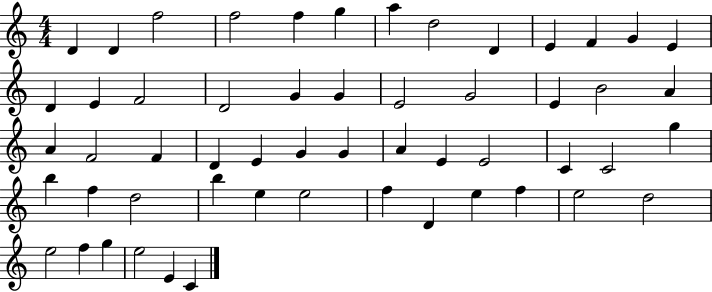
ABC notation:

X:1
T:
M:4/4
L:1/8
K:C
D2 D2 f4 | f4 f2 g2 | a2 d4 D2 | E2 F2 G2 E2 |
D2 E2 F4 | D4 G2 G2 | E4 G4 | E2 B4 A2 |
A2 F4 F2 | D2 E2 G2 G2 | A2 E2 E4 | C2 C4 g2 |
b2 f2 d4 | b2 e2 e4 | f2 D2 e2 f2 | e4 d4 |
e4 f2 g2 | e4 E2 C2 |]